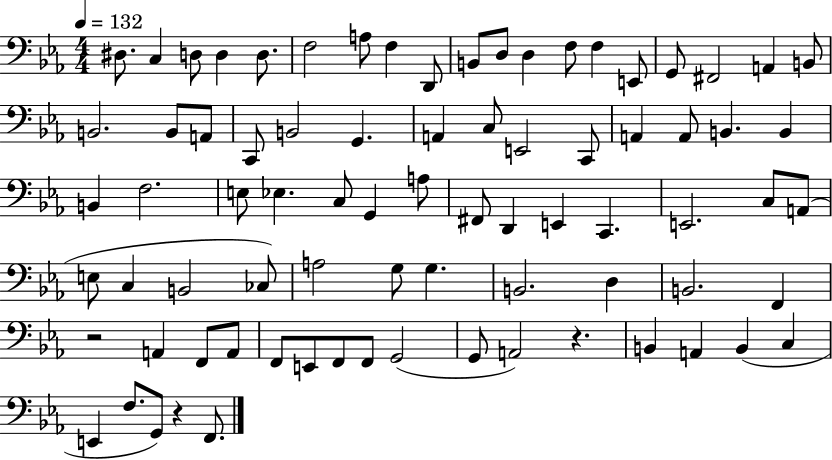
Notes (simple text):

D#3/e. C3/q D3/e D3/q D3/e. F3/h A3/e F3/q D2/e B2/e D3/e D3/q F3/e F3/q E2/e G2/e F#2/h A2/q B2/e B2/h. B2/e A2/e C2/e B2/h G2/q. A2/q C3/e E2/h C2/e A2/q A2/e B2/q. B2/q B2/q F3/h. E3/e Eb3/q. C3/e G2/q A3/e F#2/e D2/q E2/q C2/q. E2/h. C3/e A2/e E3/e C3/q B2/h Cb3/e A3/h G3/e G3/q. B2/h. D3/q B2/h. F2/q R/h A2/q F2/e A2/e F2/e E2/e F2/e F2/e G2/h G2/e A2/h R/q. B2/q A2/q B2/q C3/q E2/q F3/e. G2/e R/q F2/e.